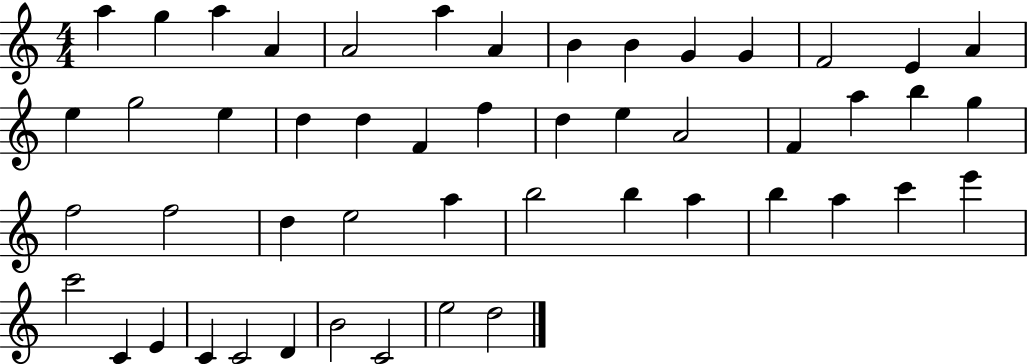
A5/q G5/q A5/q A4/q A4/h A5/q A4/q B4/q B4/q G4/q G4/q F4/h E4/q A4/q E5/q G5/h E5/q D5/q D5/q F4/q F5/q D5/q E5/q A4/h F4/q A5/q B5/q G5/q F5/h F5/h D5/q E5/h A5/q B5/h B5/q A5/q B5/q A5/q C6/q E6/q C6/h C4/q E4/q C4/q C4/h D4/q B4/h C4/h E5/h D5/h